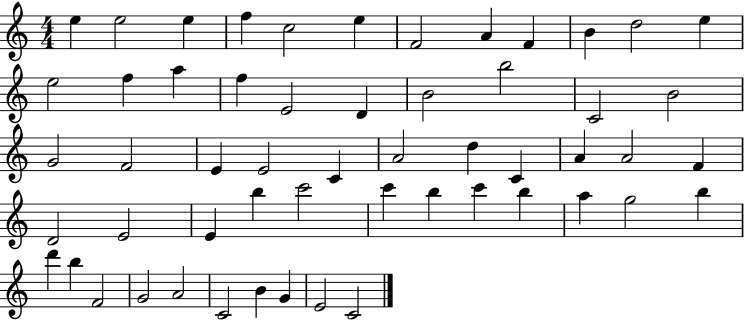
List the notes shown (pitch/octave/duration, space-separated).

E5/q E5/h E5/q F5/q C5/h E5/q F4/h A4/q F4/q B4/q D5/h E5/q E5/h F5/q A5/q F5/q E4/h D4/q B4/h B5/h C4/h B4/h G4/h F4/h E4/q E4/h C4/q A4/h D5/q C4/q A4/q A4/h F4/q D4/h E4/h E4/q B5/q C6/h C6/q B5/q C6/q B5/q A5/q G5/h B5/q D6/q B5/q F4/h G4/h A4/h C4/h B4/q G4/q E4/h C4/h